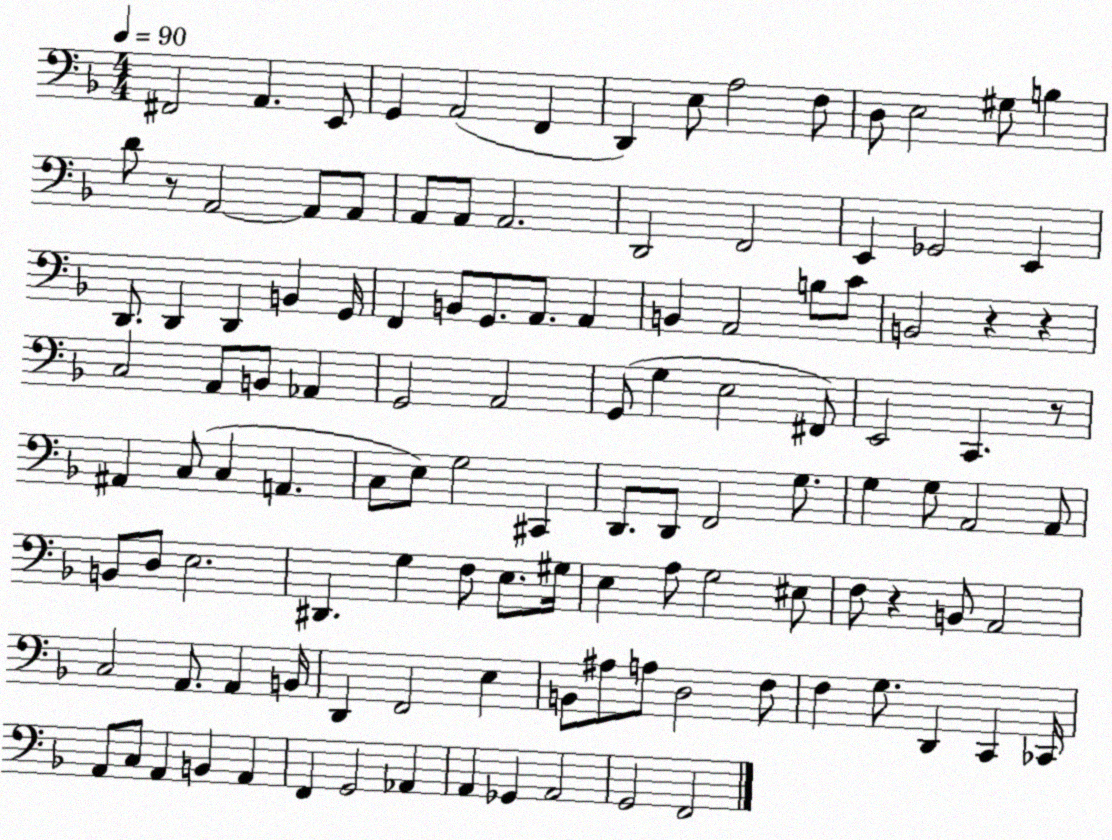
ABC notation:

X:1
T:
M:4/4
L:1/8
Q:1/4=90
K:F clef=bass
^F,,4 A,,3 E,, | G,,2 (A,,4 F,,2 | D,,2) E, A,4 F, | D, E,4 ^G, =B,2 |
D z A,,4- A,, A,, | A,, A,, A,,6 | D,,4 F,,4 | E,,2 _G,,4 E,,2 |
D,,3/2 D,,2 D,,2 =B,,2 G,,/2 | F,,2 =B,, G,,3/2 A,,3/2 A,,2 | =B,,2 A,,4 =B, C | =B,,4 z2 z2 |
C,4 A,, =B,, _A,,2 | G,,4 A,,4 | (G,, G,2 E,4 ^F,,) | E,,4 C,,3 z |
^A,,2 (C, C,2 =A,,3 | C, E,) G,4 ^C,,2 | D,,3/2 D,, F,,4 G,3/2 | G,2 G, A,,4 A,, |
=B,, D, E,6 | ^D,,3 G,2 F, E,3/2 ^G,/2 | E,2 A, G,4 ^E, | F, z2 =B,, A,,4 |
C,4 A,,3/2 A,,2 =B,,/2 | D,,2 F,,4 E,2 | =B,, ^A, =A, D,4 F, | F,2 G,3/2 D,,2 C,,2 _C,,/2 |
A,, C, A,,2 =B,,2 A,,2 | F,,2 G,,4 _A,,2 | A,,2 _G,,2 A,,4 | G,,4 F,,4 |]